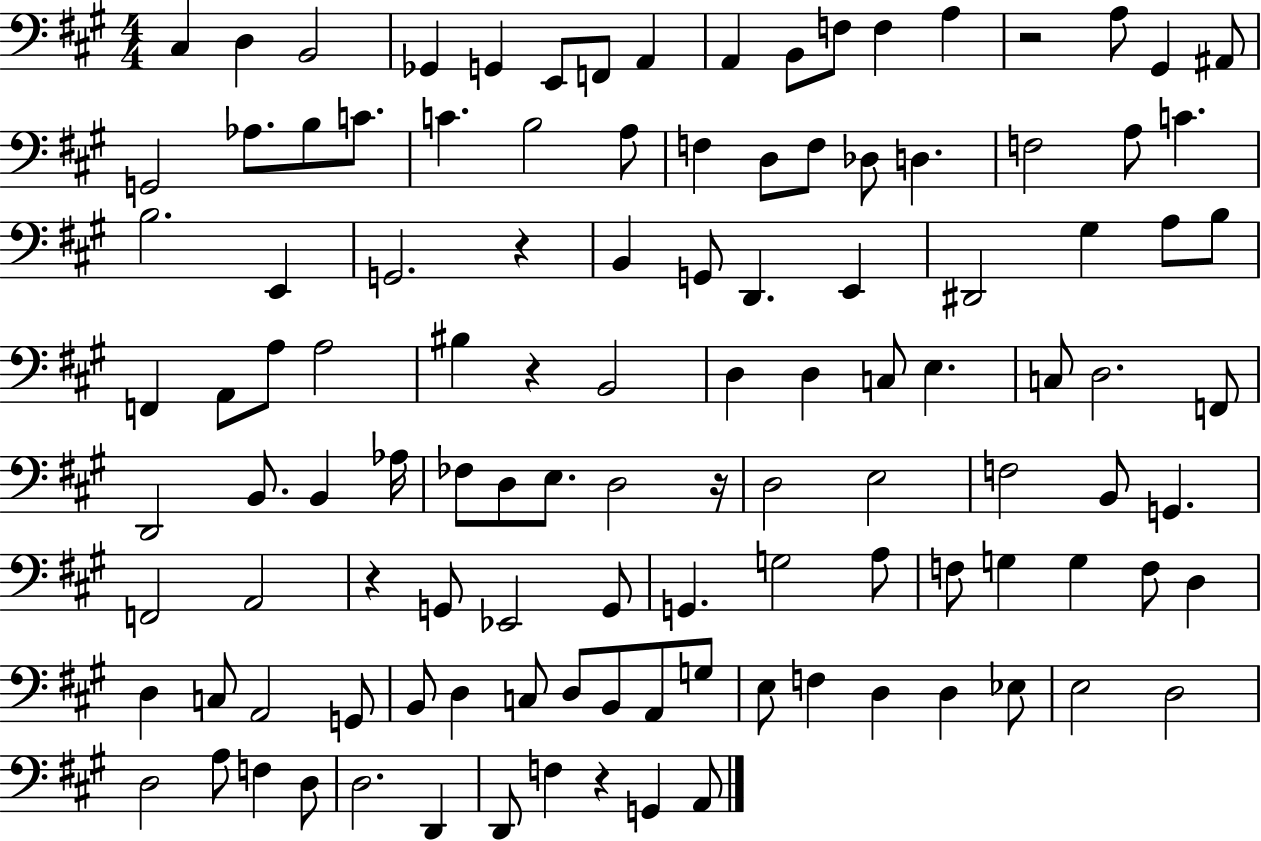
X:1
T:
M:4/4
L:1/8
K:A clef=bass
C,2 D,2 B,,4 | _G,,2 =G,,2 E,, =F,, A,,2 | A,,2 B,, =F, =F,2 A,2 | z4 A, G,,2 ^A,, |
=G,,4 _A,3/2 B, =C3/2 | =C3 B,4 A, | =F,2 D, =F, _D, =D,3 | =F,4 A, =C3 |
B,6 E,,2 | =G,,6 z2 | B,,2 =G,, D,,3 E,,2 | ^D,,4 G,2 A, B, |
=F,,2 A,, A, A,4 | ^B,2 z2 =B,,4 | D,2 D,2 =C, E,3 | =C, D,6 =F,, |
D,,4 B,,3/2 B,,2 _A,/2 | _F, D, E,3/2 D,4 z/2 | D,4 E,4 | =F,4 B,, =G,,3 |
=F,,4 A,,4 | z2 =G,, _E,,4 =G,, | =G,,3 =G,4 A, | =F, =G,2 =G,2 =F, D,2 |
D,2 =C, A,,4 =G,, | B,, D,2 =C, D, B,, A,, =G, | E, =F,2 D,2 D,2 _E, | E,4 D,4 |
D,4 A, =F,2 D, | D,6 D,,2 | D,, =F,2 z2 =G,,2 A,, |]